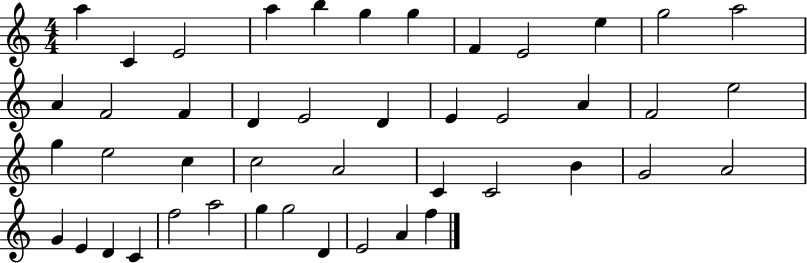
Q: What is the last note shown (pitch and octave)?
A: F5